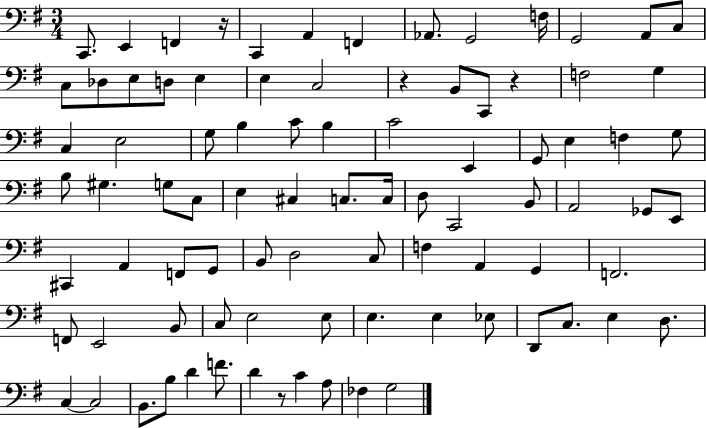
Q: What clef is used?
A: bass